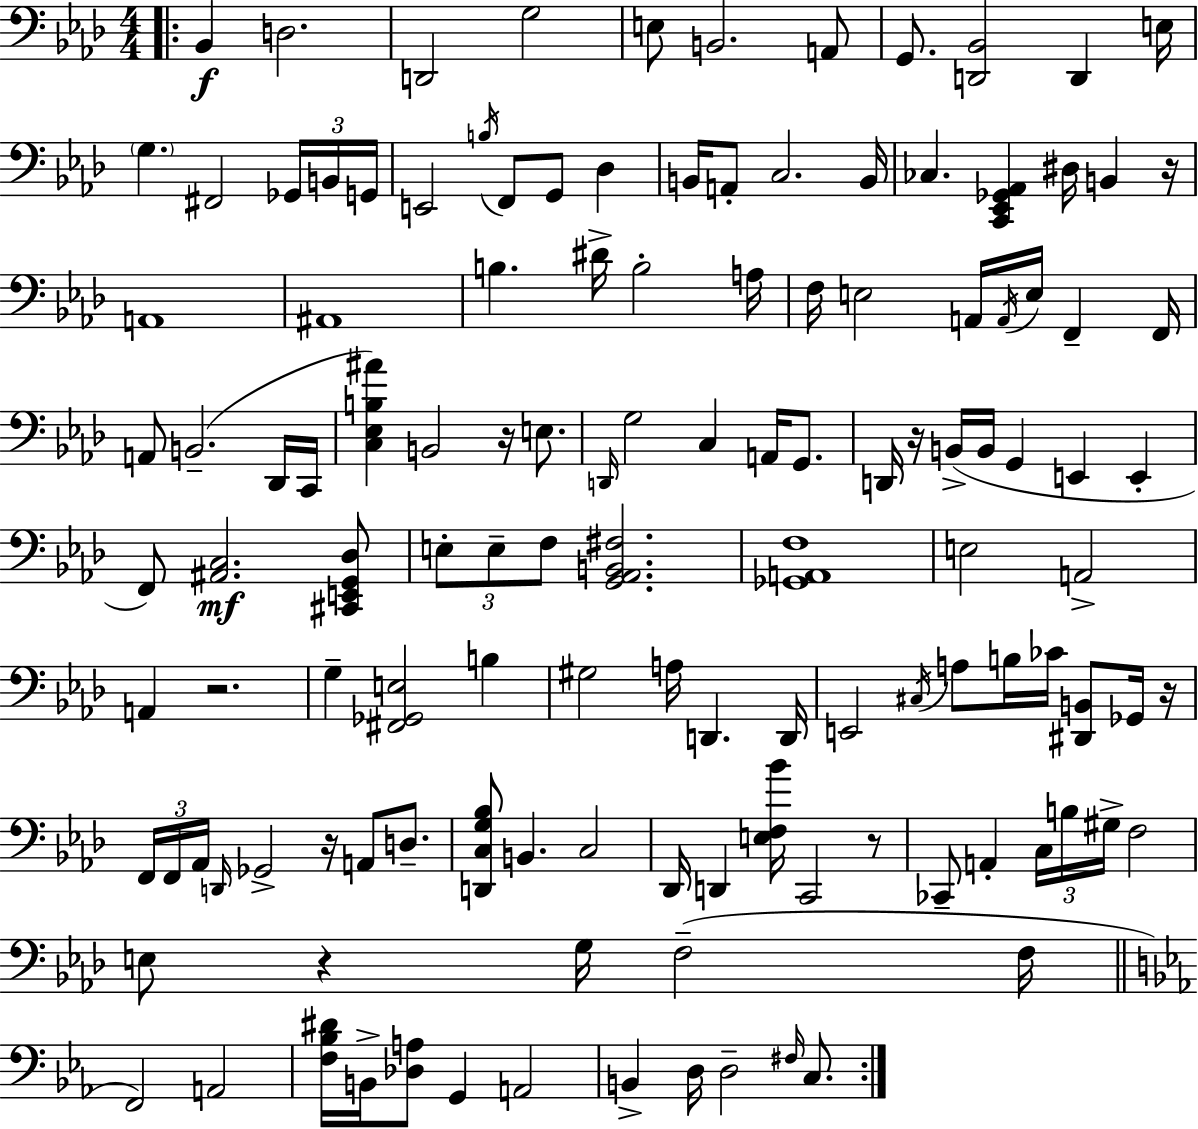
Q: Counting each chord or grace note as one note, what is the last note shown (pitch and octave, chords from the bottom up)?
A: C3